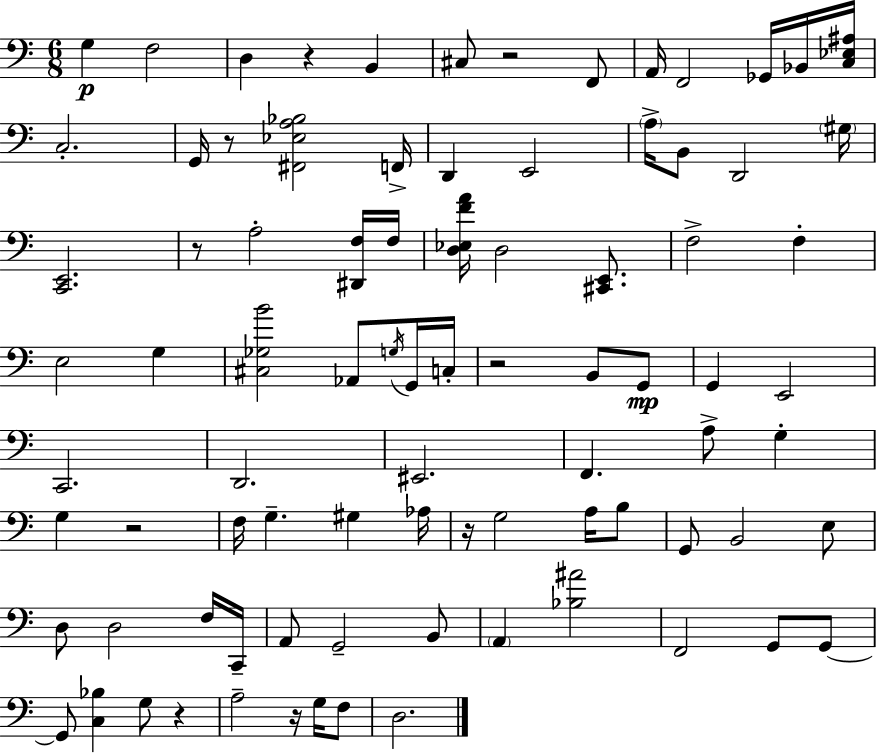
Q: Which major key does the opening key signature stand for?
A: C major